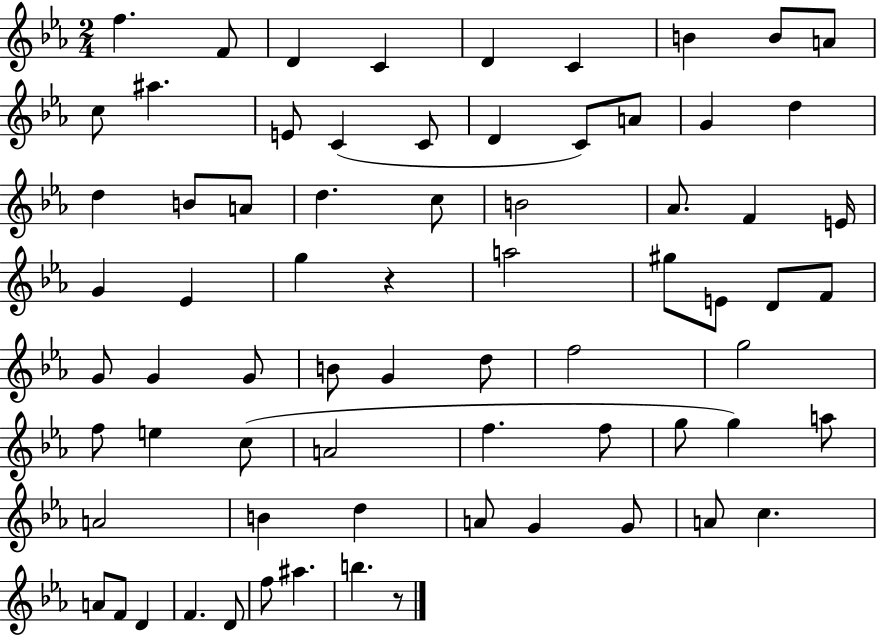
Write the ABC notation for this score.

X:1
T:
M:2/4
L:1/8
K:Eb
f3 F | D2 C2 | D2 C2 | =B2 =B =A |
c ^a3 | =E (C2 C | D2 C) =A | G2 d2 |
d2 =B =A | d3 c | =B4 | A3/2 F2 =E/2 |
G2 E2 | g2 z2 | =a4 | ^g =E D F |
G G2 G | =B G2 d | f4 | g4 |
f =e2 (c | =A4 | f3 f | g g2) =a |
=A4 | =B2 d2 | =A G2 G | =A c3 |
=A F D2 | F3 D | f ^a3 | =b3 z |]